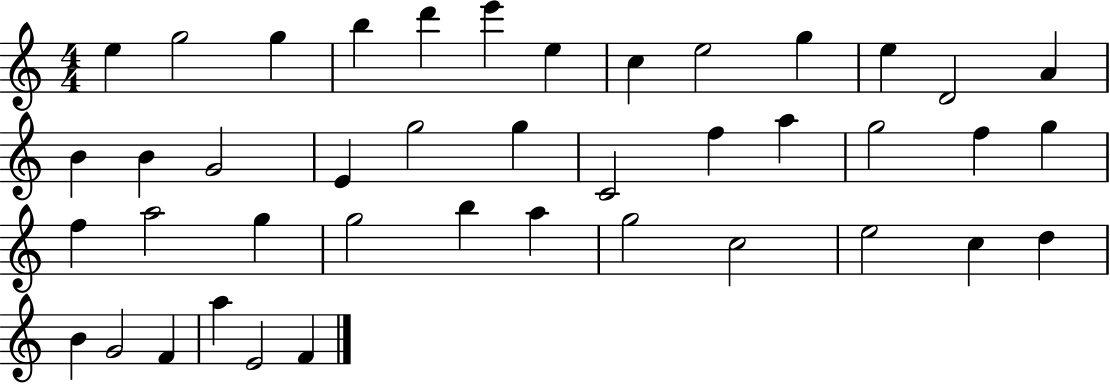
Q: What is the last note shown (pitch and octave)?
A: F4